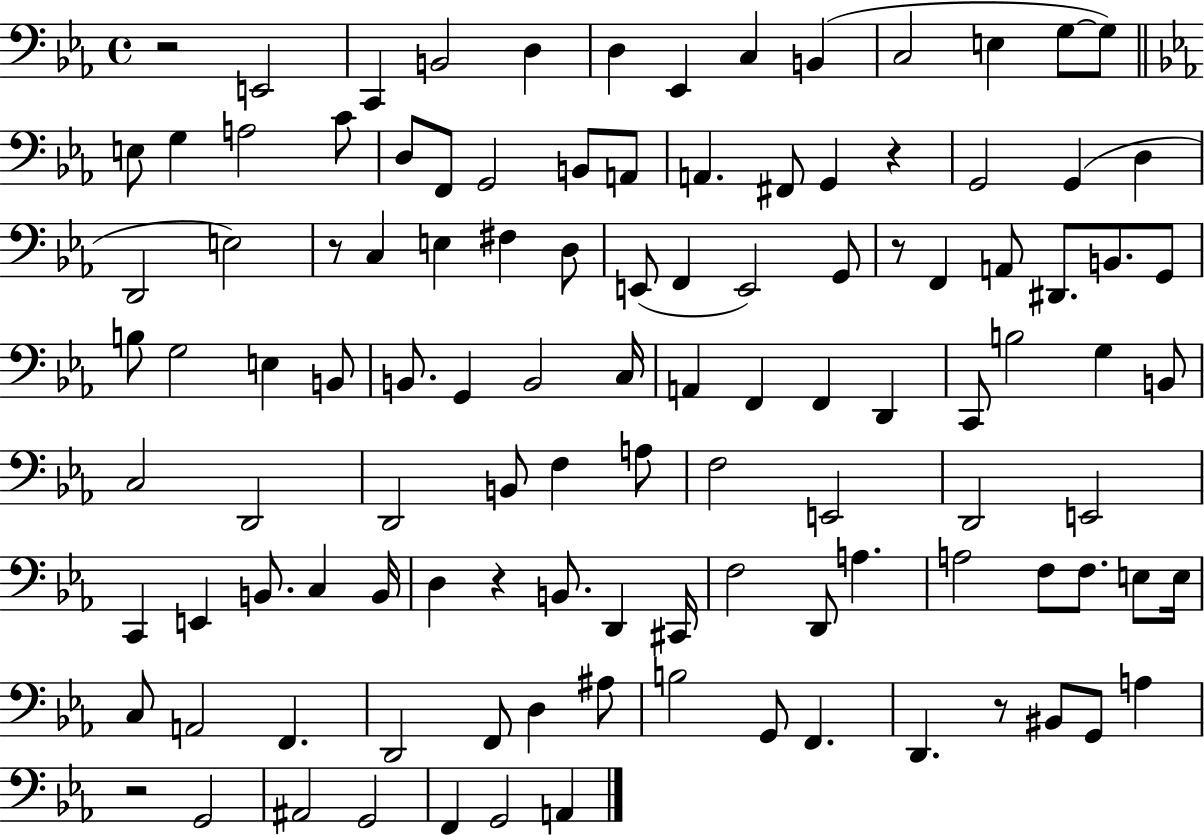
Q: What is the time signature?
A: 4/4